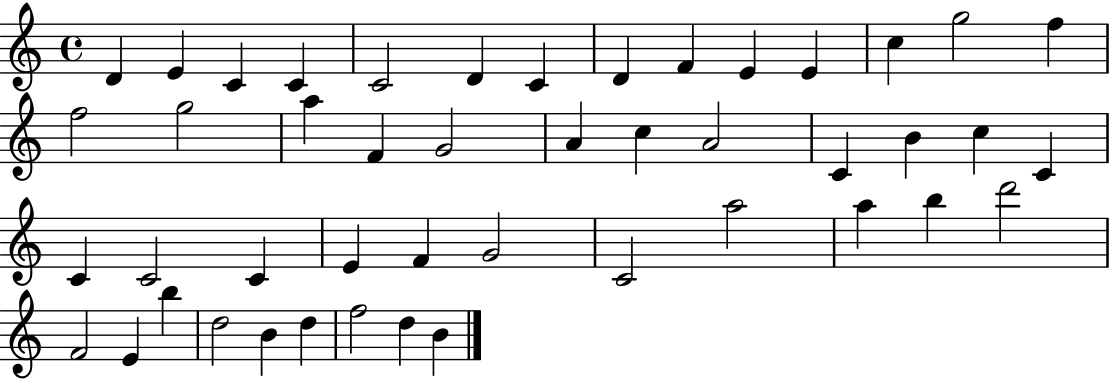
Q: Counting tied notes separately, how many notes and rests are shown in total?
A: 46